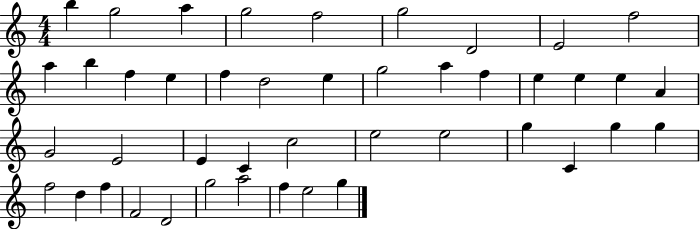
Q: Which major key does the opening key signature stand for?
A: C major